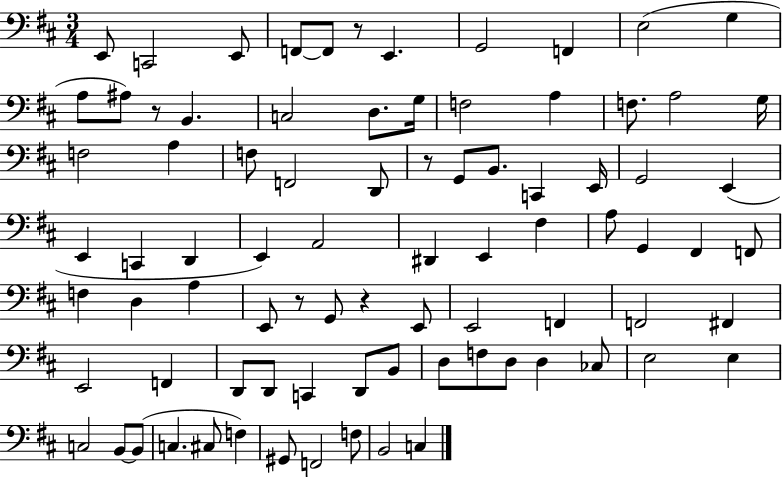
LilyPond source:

{
  \clef bass
  \numericTimeSignature
  \time 3/4
  \key d \major
  e,8 c,2 e,8 | f,8~ f,8 r8 e,4. | g,2 f,4 | e2( g4 | \break a8 ais8) r8 b,4. | c2 d8. g16 | f2 a4 | f8. a2 g16 | \break f2 a4 | f8 f,2 d,8 | r8 g,8 b,8. c,4 e,16 | g,2 e,4( | \break e,4 c,4 d,4 | e,4) a,2 | dis,4 e,4 fis4 | a8 g,4 fis,4 f,8 | \break f4 d4 a4 | e,8 r8 g,8 r4 e,8 | e,2 f,4 | f,2 fis,4 | \break e,2 f,4 | d,8 d,8 c,4 d,8 b,8 | d8 f8 d8 d4 ces8 | e2 e4 | \break c2 b,8~ b,8( | c4. cis8 f4) | gis,8 f,2 f8 | b,2 c4 | \break \bar "|."
}